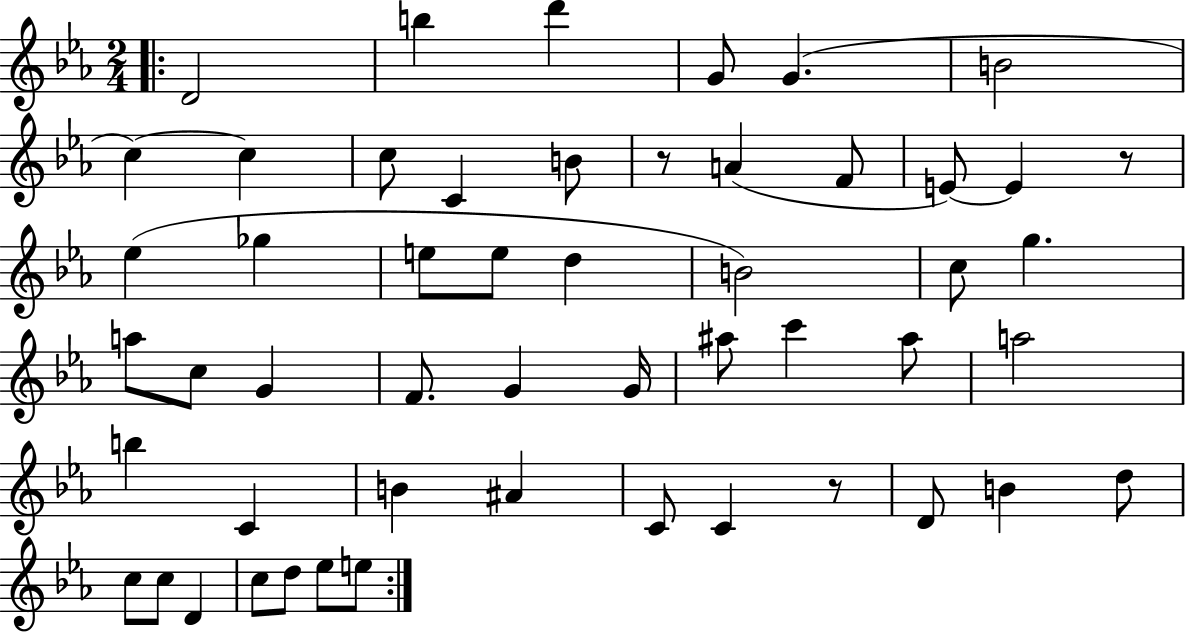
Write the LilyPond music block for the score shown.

{
  \clef treble
  \numericTimeSignature
  \time 2/4
  \key ees \major
  \repeat volta 2 { \bar ".|:" d'2 | b''4 d'''4 | g'8 g'4.( | b'2 | \break c''4~) c''4 | c''8 c'4 b'8 | r8 a'4( f'8 | e'8~) e'4 r8 | \break ees''4( ges''4 | e''8 e''8 d''4 | b'2) | c''8 g''4. | \break a''8 c''8 g'4 | f'8. g'4 g'16 | ais''8 c'''4 ais''8 | a''2 | \break b''4 c'4 | b'4 ais'4 | c'8 c'4 r8 | d'8 b'4 d''8 | \break c''8 c''8 d'4 | c''8 d''8 ees''8 e''8 | }
}